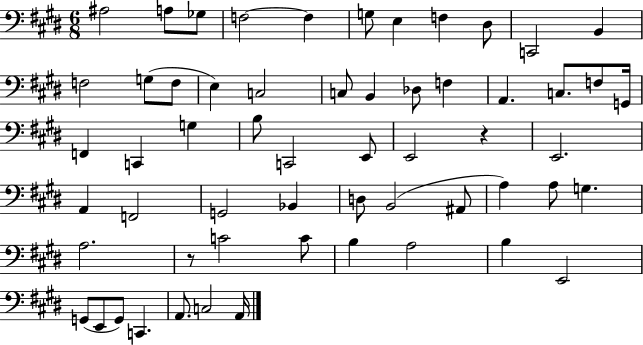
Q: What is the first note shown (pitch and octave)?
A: A#3